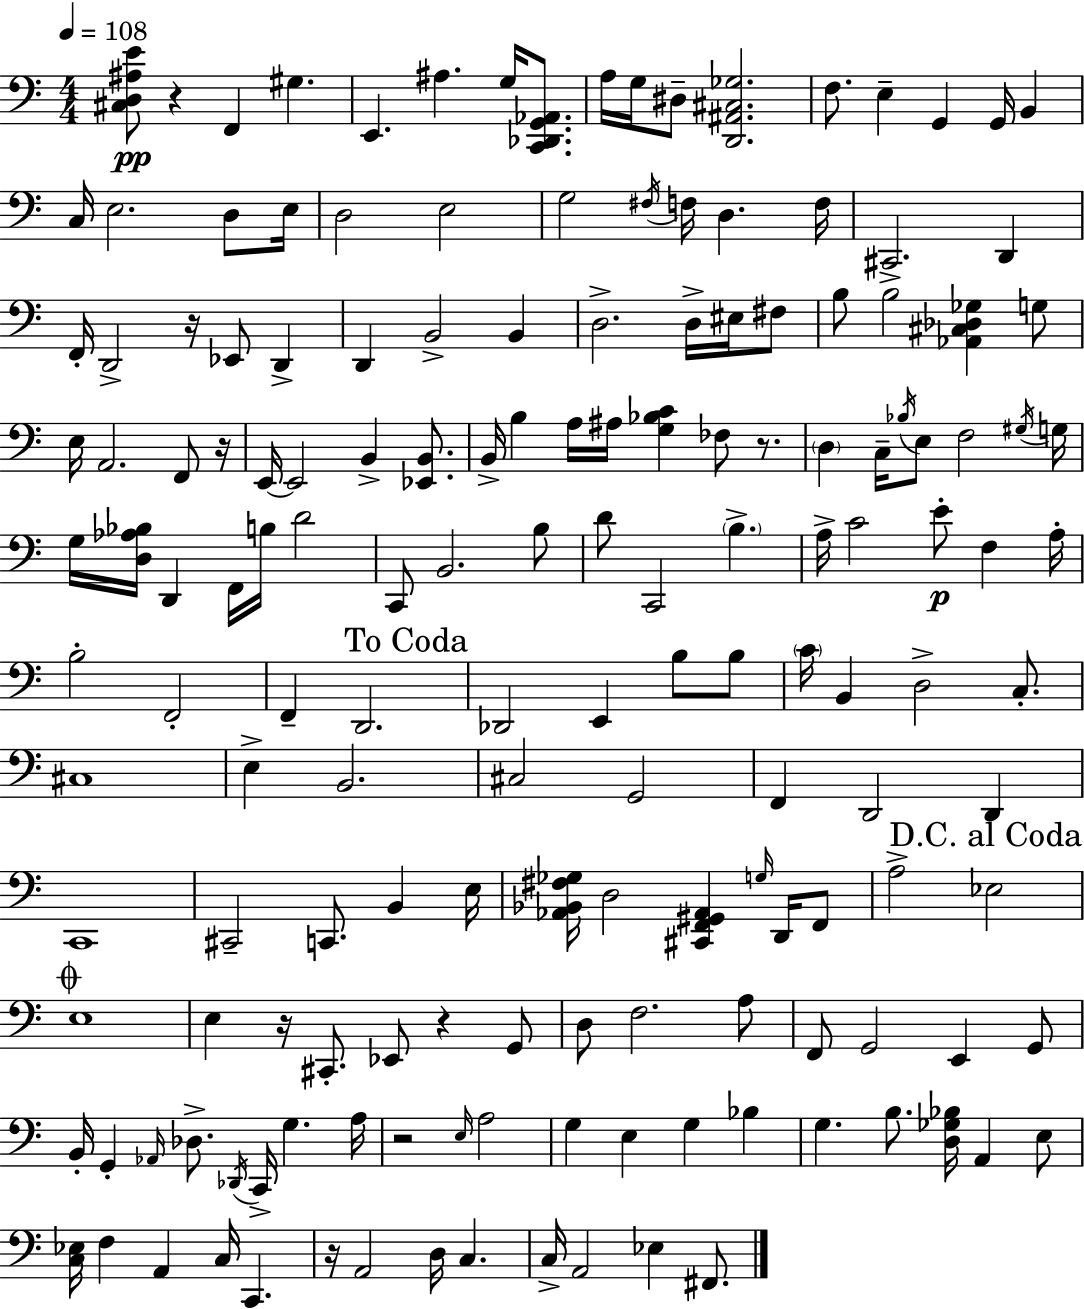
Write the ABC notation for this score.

X:1
T:
M:4/4
L:1/8
Q:1/4=108
K:Am clef=bass
!pp![^C,D,^A,E] z2 F,,2 ^G,3 | E,,3 ^A,3 G,/2 [C,,_D,,G,,_A,,]3/2 | A,/2 G,/2 !tenuto!^D, [=D,,^A,,^C,_G,]6 | F,3/2 !tenuto!E,2 G,,2 G,,/2 B,,2 |
C,/2 E,6 D, E,/2 | D,4 E,4 | G,4 {/^F,/2} =F,/2 D,3 =F,/2 | !accent!^C,,6 D,,2 |
.F,,/2 !accent!D,,4 z/2 _E,, !accent!D,,2 | D,,2 !accent!B,,4 B,,2 | !accent!D,6 !accent!D,/2 ^E,/2 ^F, | B, B,4 [_A,,^C,_D,_G,]2 =G, |
E,/2 A,,6 F,, z/2 | E,,/2- E,,4 !accent!B,,2 [_E,,B,,]3/2 | !accent!B,,/2 B,2 A,/2 ^A,/2 [G,_B,C]2 _F, z3/2 | D,2 !tenuto!C,/2 {/_B,/2} E, F,4 {/^G,/2} =G,/2 |
G,/2 [D,_A,_B,]/2 D,,2 F,,/2 =B,/2 D4 | C,, B,,6 B, | D C,,4 !accent!B,3 | !accent!A,/2 C4 !p!.E F,2 .A,/2 |
.B,4 .F,,4 | !tenuto!F,,2 D,,6 "^To Coda"| _D,,4 E,,2 B, B, | C/2 B,,2 !accent!D,4 .C,3/2 |
^C,8 | !accent!E,2 B,,6 | ^C,4 G,,4 | F,,2 D,,4 D,,2 |
C,,8 | !tenuto!^C,,4 =C,,3/2 B,,2 E,/2 | [_A,,_B,,^F,_G,]/2 D,4 [^C,,=F,,^G,,_A,,]2 {=G,/2} D,,/2 =F,, | !accent!A,4 _E,4 "^D.C. al Coda"|
!coda!E,8 | E,2 z/2 .^C,,3/2 _E,, z2 G,, | D, F,6 A, | F,, G,,4 E,,2 G,, |
.B,,/2 .G,,2 {_A,,/2} !accent!_D,3/2 {/_D,,/2} !accent!C,,/2 G,3 =A,/2 | z4 {E,/2} A,4 | G,2 E,2 G,2 _B,2 | G,3 B,3/2 [D,_G,_B,]/2 A,,2 E, |
[C,_E,]/2 F,2 A,,2 C,/2 C,,3 | z/2 A,,4 D,/2 C,3 | !accent!C,/2 A,,4 _E,2 ^F,,3/2 |]